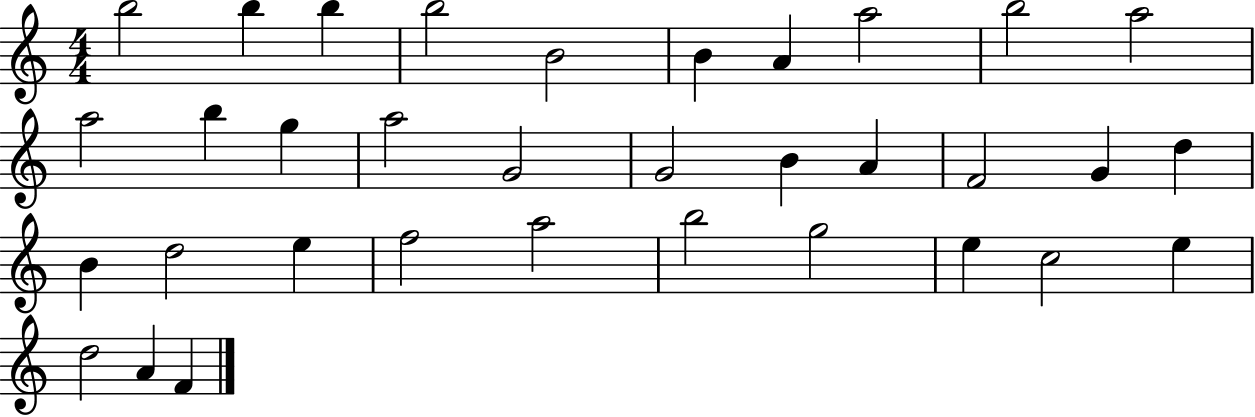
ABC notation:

X:1
T:
M:4/4
L:1/8
K:C
b4 b2 b2 | b4 B4 | B2 A2 a4 | b4 a4 |
a4 b2 g2 | a4 G4 | G4 B2 A2 | F4 G2 d2 |
B2 d4 e2 | f4 a4 | b4 g4 | e2 c4 e2 |
d4 A2 F2 |]